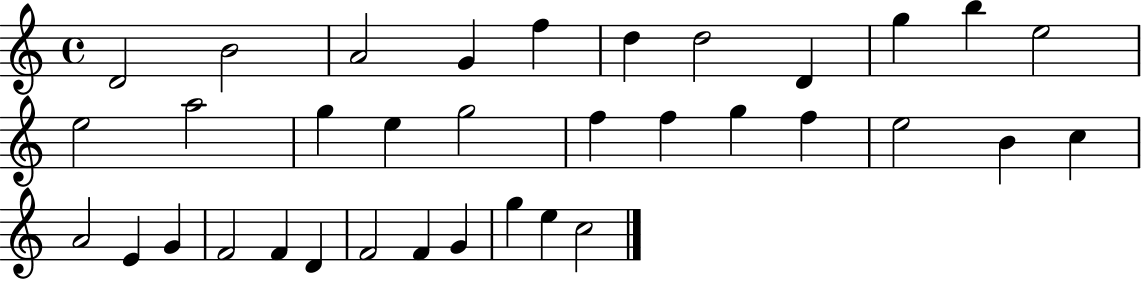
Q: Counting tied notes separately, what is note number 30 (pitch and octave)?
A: F4